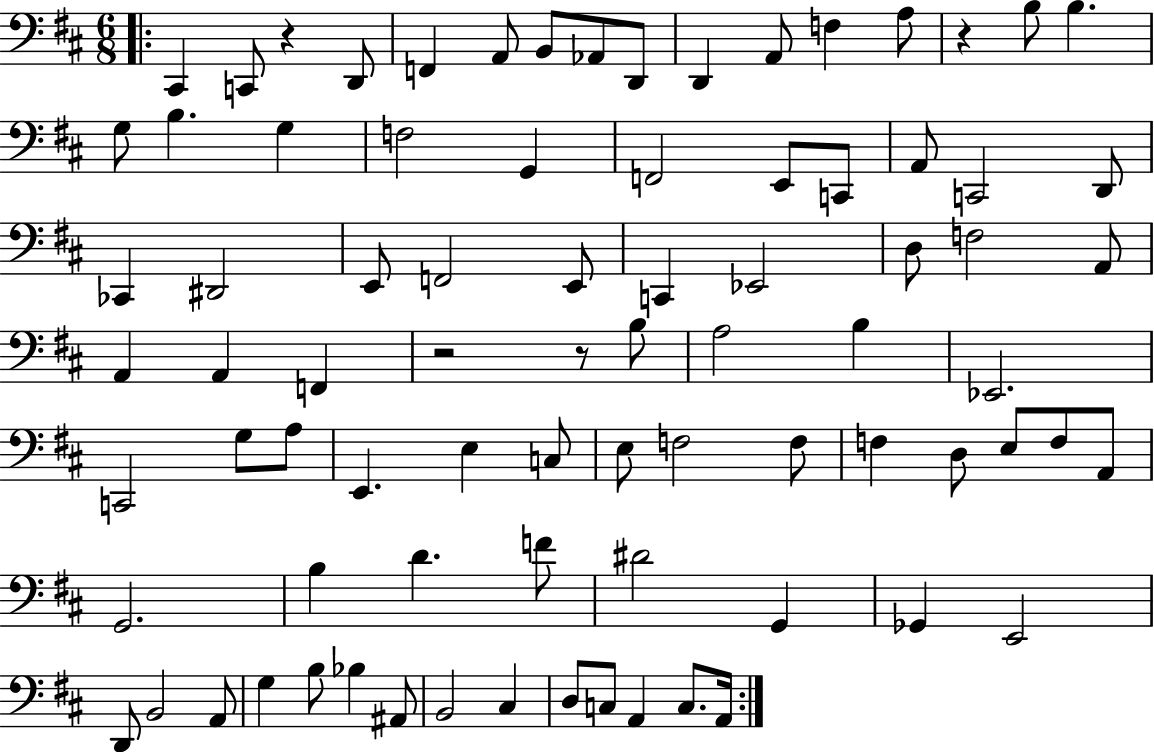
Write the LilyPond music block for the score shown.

{
  \clef bass
  \numericTimeSignature
  \time 6/8
  \key d \major
  \repeat volta 2 { \bar ".|:" cis,4 c,8 r4 d,8 | f,4 a,8 b,8 aes,8 d,8 | d,4 a,8 f4 a8 | r4 b8 b4. | \break g8 b4. g4 | f2 g,4 | f,2 e,8 c,8 | a,8 c,2 d,8 | \break ces,4 dis,2 | e,8 f,2 e,8 | c,4 ees,2 | d8 f2 a,8 | \break a,4 a,4 f,4 | r2 r8 b8 | a2 b4 | ees,2. | \break c,2 g8 a8 | e,4. e4 c8 | e8 f2 f8 | f4 d8 e8 f8 a,8 | \break g,2. | b4 d'4. f'8 | dis'2 g,4 | ges,4 e,2 | \break d,8 b,2 a,8 | g4 b8 bes4 ais,8 | b,2 cis4 | d8 c8 a,4 c8. a,16 | \break }
}